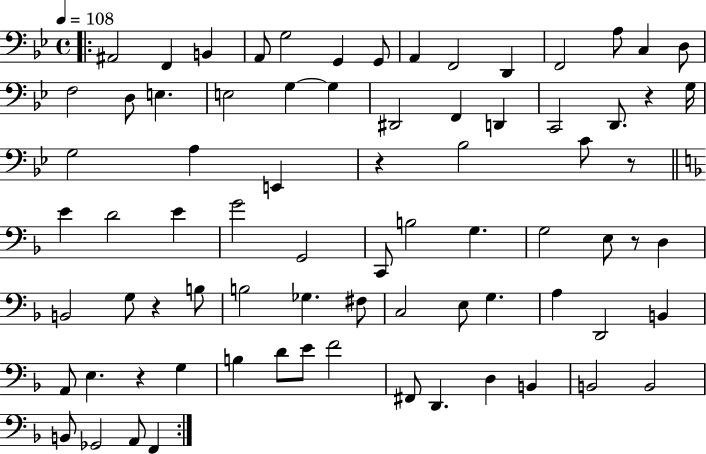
{
  \clef bass
  \time 4/4
  \defaultTimeSignature
  \key bes \major
  \tempo 4 = 108
  \repeat volta 2 { \bar ".|:" ais,2 f,4 b,4 | a,8 g2 g,4 g,8 | a,4 f,2 d,4 | f,2 a8 c4 d8 | \break f2 d8 e4. | e2 g4~ g4 | dis,2 f,4 d,4 | c,2 d,8. r4 g16 | \break g2 a4 e,4 | r4 bes2 c'8 r8 | \bar "||" \break \key f \major e'4 d'2 e'4 | g'2 g,2 | c,8 b2 g4. | g2 e8 r8 d4 | \break b,2 g8 r4 b8 | b2 ges4. fis8 | c2 e8 g4. | a4 d,2 b,4 | \break a,8 e4. r4 g4 | b4 d'8 e'8 f'2 | fis,8 d,4. d4 b,4 | b,2 b,2 | \break b,8 ges,2 a,8 f,4 | }
}